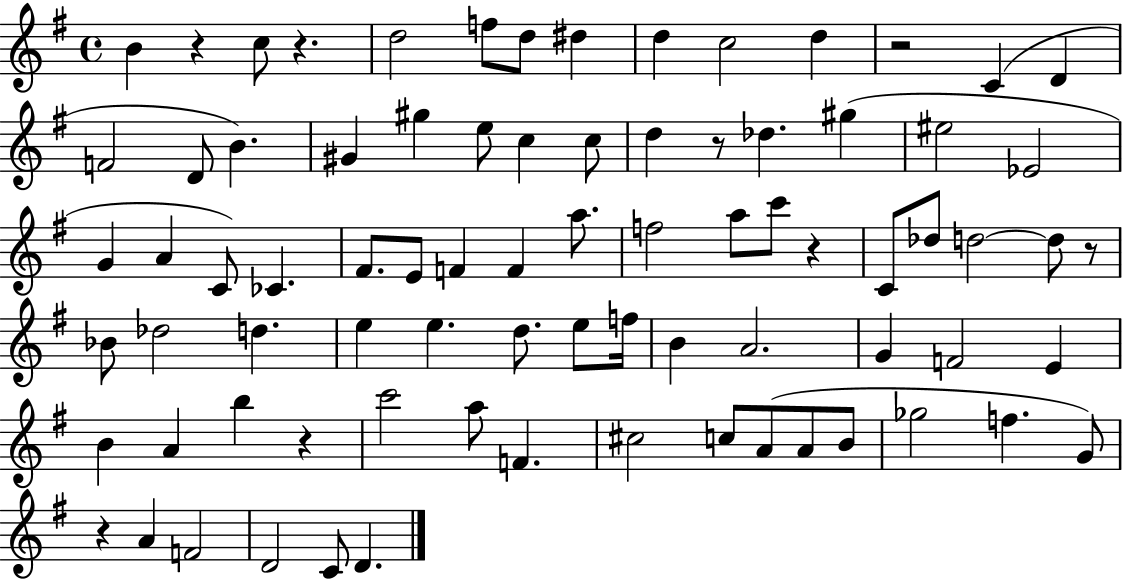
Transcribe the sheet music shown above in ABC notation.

X:1
T:
M:C
L:1/8
K:G
B2 z2 c z3 | d4 =f d ^d2 | d2 c4 d2 | z4 (C2 D2 |
=F4 D B3) | ^G2 ^g2 e c2 c | d2 z _d3 (^g2 | ^e4 _E4 |
G2 A2 C) _C3 | F3/2 E =F2 =F2 a3/2 | =f4 a c' z2 | C _d =d4- =d z |
_B _d4 =d3 | e2 e3 d3/2 e =f/2 | B2 A6 | G2 =F4 E2 |
B2 A2 b2 z2 | c'4 a =F3 | ^c4 =c (A A B | _g4 =f3 =G) |
z2 A2 =F4 | D4 C D3 |]